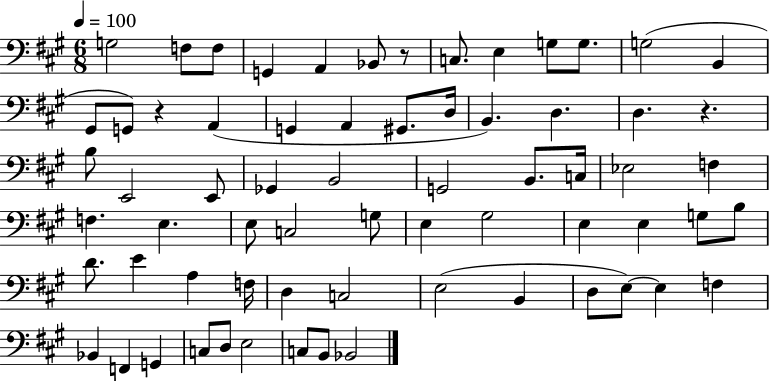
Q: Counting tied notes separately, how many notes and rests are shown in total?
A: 67